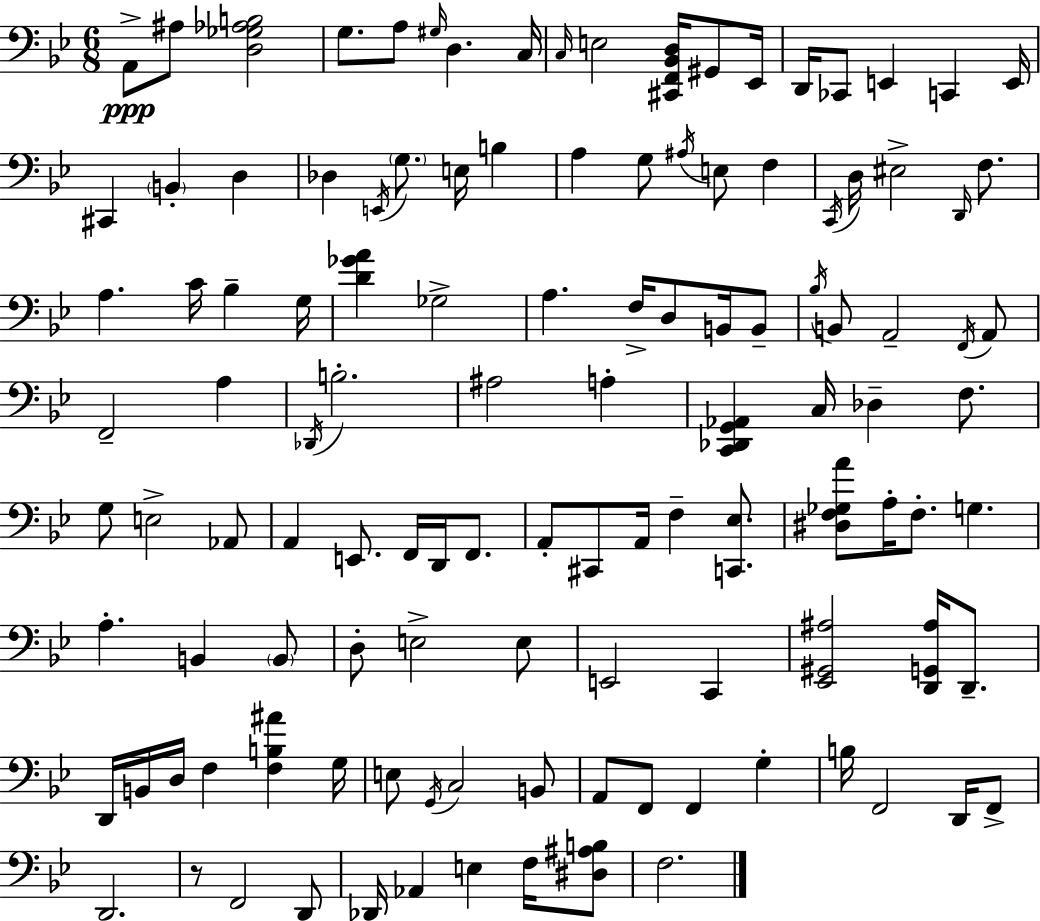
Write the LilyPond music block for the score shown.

{
  \clef bass
  \numericTimeSignature
  \time 6/8
  \key bes \major
  a,8->\ppp ais8 <d ges aes b>2 | g8. a8 \grace { gis16 } d4. c16 | \grace { c16 } e2 <cis, f, bes, d>16 gis,8 ees,16 | d,16 ces,8 e,4 c,4 e,16 | \break cis,4 \parenthesize b,4-. d4 | des4 \acciaccatura { e,16 } \parenthesize g8. e16 b4 | a4 g8 \acciaccatura { ais16 } e8 f4 | \acciaccatura { c,16 } d16 eis2-> \grace { d,16 } f8. | \break a4. c'16 bes4-- g16 | <d' ges' a'>4 ges2-> | a4. f16-> d8 b,16 b,8-- | \acciaccatura { bes16 } b,8 a,2-- \acciaccatura { f,16 } a,8 | \break f,2-- a4 | \acciaccatura { des,16 } b2.-. | ais2 a4-. | <c, des, g, aes,>4 c16 des4-- f8. | \break g8 e2-> aes,8 | a,4 e,8. f,16 d,16 f,8. | a,8-. cis,8 a,16 f4-- <c, ees>8. | <dis f ges a'>8 a16-. f8.-. g4. | \break a4.-. b,4 \parenthesize b,8 | d8-. e2-> e8 | e,2 c,4 | <ees, gis, ais>2 <d, g, ais>16 d,8.-- | \break d,16 b,16 d16 f4 <f b ais'>4 g16 | e8 \acciaccatura { g,16 } c2 b,8 | a,8 f,8 f,4 g4-. | b16 f,2 d,16 f,8-> | \break d,2. | r8 f,2 d,8 | des,16 aes,4 e4 f16 <dis ais b>8 | f2. | \break \bar "|."
}